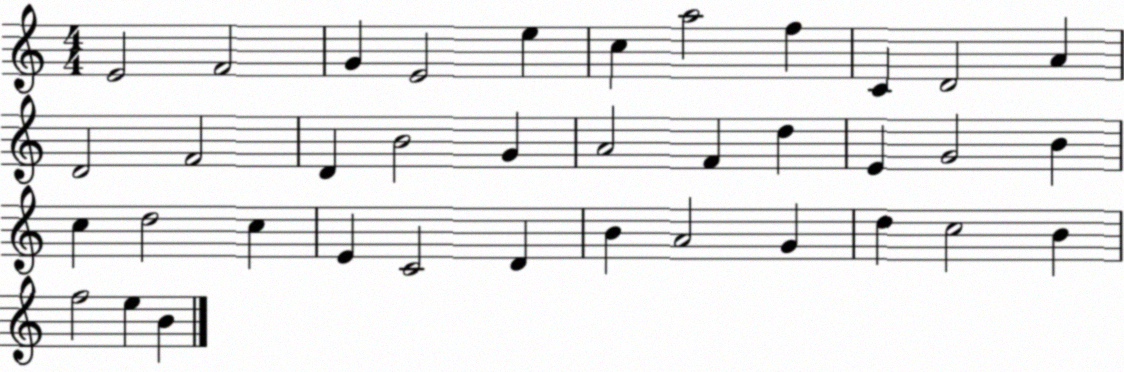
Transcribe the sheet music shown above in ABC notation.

X:1
T:
M:4/4
L:1/8
K:C
E4 F4 | G2 E4 e2 | c2 a4 f2 | C2 D4 A2 |
D4 F4 | D2 B4 G2 | A4 F2 d2 | E2 G4 B2 |
c2 d4 c2 | E2 C4 D2 | B2 A4 G2 | d2 c4 B2 |
f4 e2 B2 |]